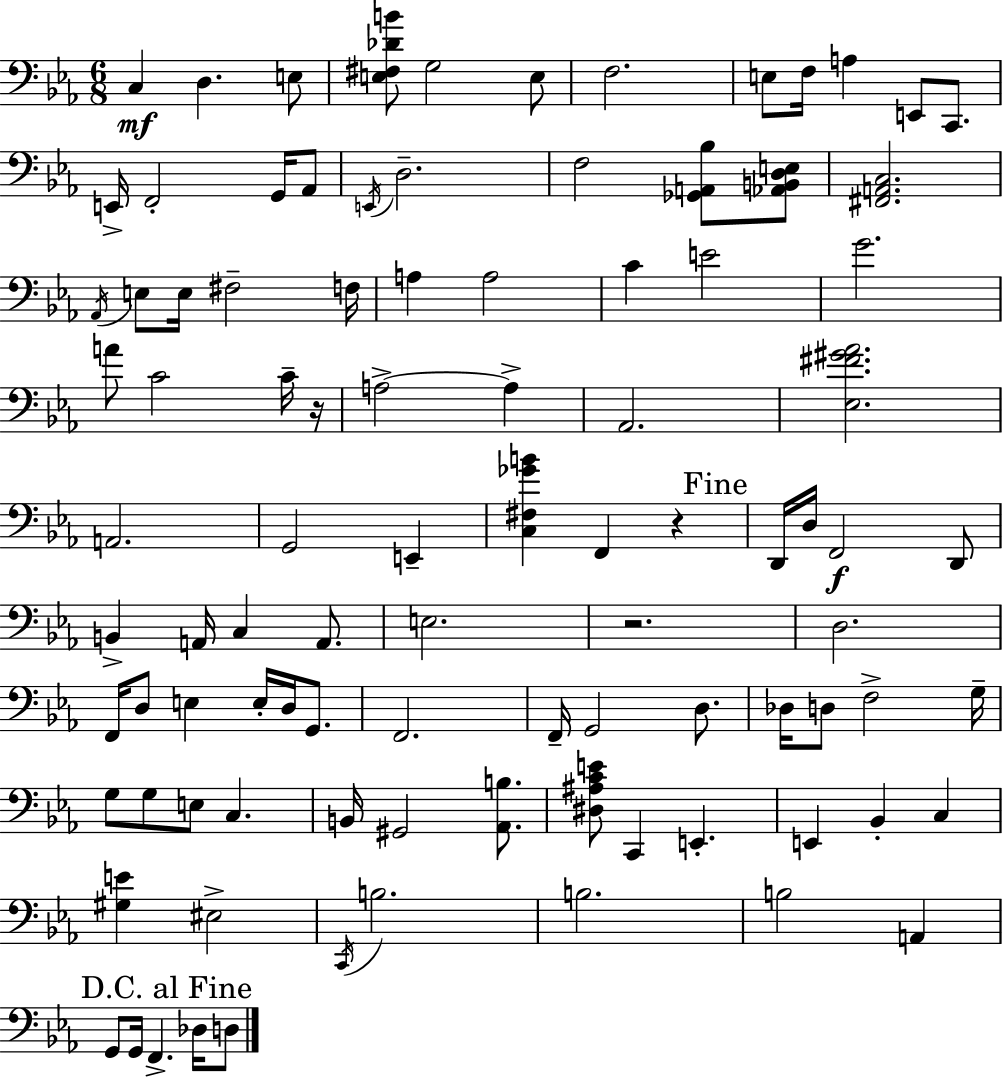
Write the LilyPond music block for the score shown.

{
  \clef bass
  \numericTimeSignature
  \time 6/8
  \key c \minor
  c4\mf d4. e8 | <e fis des' b'>8 g2 e8 | f2. | e8 f16 a4 e,8 c,8. | \break e,16-> f,2-. g,16 aes,8 | \acciaccatura { e,16 } d2.-- | f2 <ges, a, bes>8 <aes, b, d e>8 | <fis, a, c>2. | \break \acciaccatura { aes,16 } e8 e16 fis2-- f16 | a4 a2 | c'4 e'2 | g'2. | \break a'8 c'2 c'16-- r16 | a2->~ a4-> | aes,2. | <ees fis' gis' aes'>2. | \break a,2. | g,2 e,4-- | <c fis ges' b'>4 f,4 r4 | \once \override Score.RehearsalMark.break-visibility = #begin-of-line-invisible \once \override Score.RehearsalMark.self-alignment-X = #RIGHT \mark "Fine" d,16 d16 f,2\f d,8 | \break b,4-> a,16 c4 a,8. | e2. | r2. | d2. | \break f,16 d8 e4 e16-. d16 g,8. | f,2. | f,16-- g,2 d8. | des16 d8 f2-> g16-- | \break g8 g8 e8 c4. | b,16 gis,2 <aes, b>8. | <dis ais c' e'>8 c,4 e,4.-. | e,4 bes,4-. c4 | \break <gis e'>4 eis2-> | \acciaccatura { c,16 } b2. | b2. | b2 a,4 | \break g,8 g,16 f,4.-> des16 d8 | \once \override Score.RehearsalMark.break-visibility = #begin-of-line-invisible \once \override Score.RehearsalMark.self-alignment-X = #RIGHT \mark "D.C. al Fine" \bar "|."
}